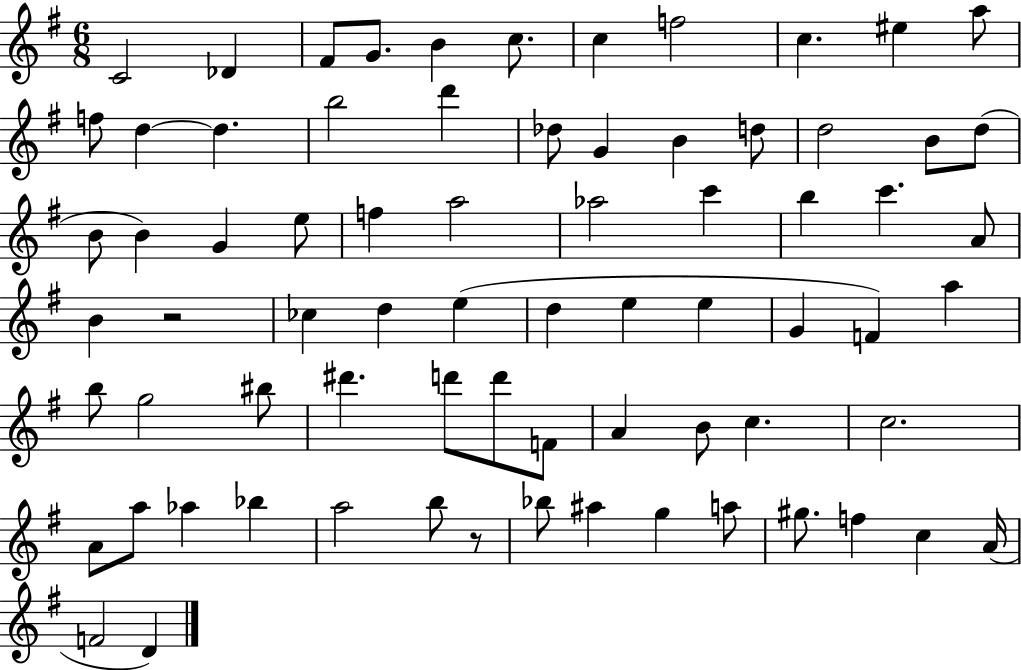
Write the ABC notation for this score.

X:1
T:
M:6/8
L:1/8
K:G
C4 _D2 | F G3/2 B2 c3/2 | c2 =f4 | c3 ^e2 a |
=f d2- d3 | b4 d'2 | _d G2 B2 =d | d4 B (d |
B B2) G2 e | =f2 a4 | _a4 c'2 | b2 c'3 A |
B2 z4 | _c2 d2 (e2 | d2 e2 e2 | G2 =F2) a2 |
b g4 ^b | ^d'3 =d' =d' =F | A2 B c3 | c6 |
A a _a2 _b2 | a4 b z | _b ^a2 g2 =a | ^g3/2 =f2 c2 (A/2 |
=F4 D2) |]